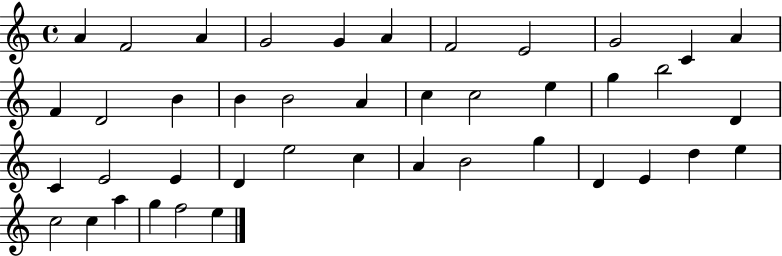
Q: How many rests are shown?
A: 0